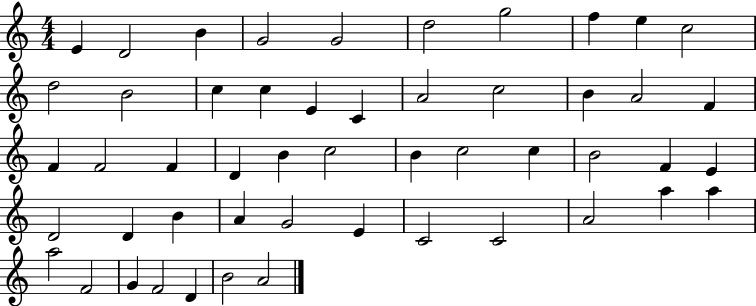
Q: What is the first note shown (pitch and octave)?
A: E4